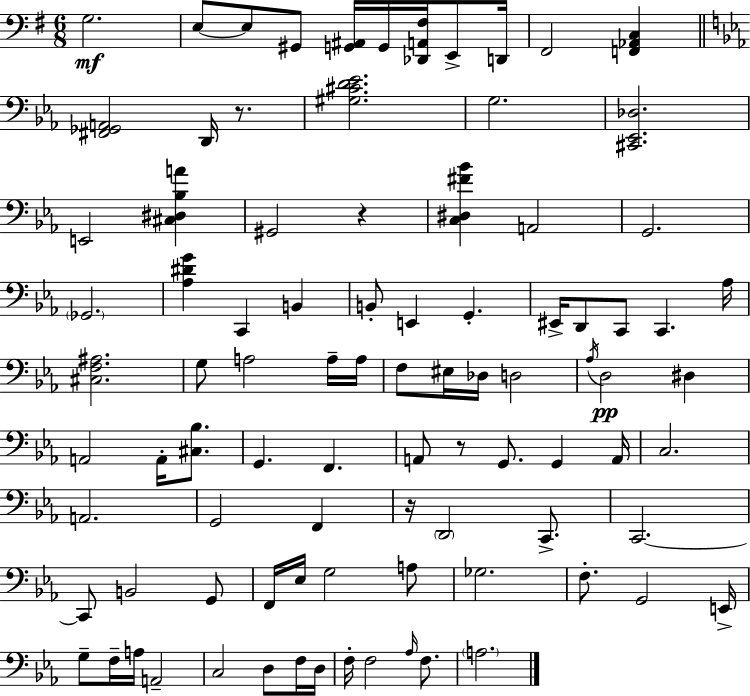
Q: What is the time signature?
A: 6/8